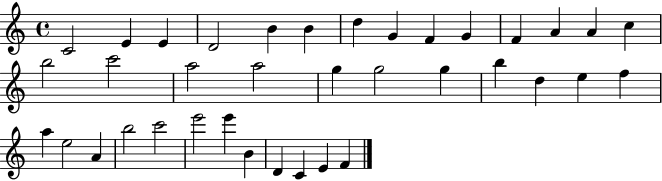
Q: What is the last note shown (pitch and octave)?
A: F4